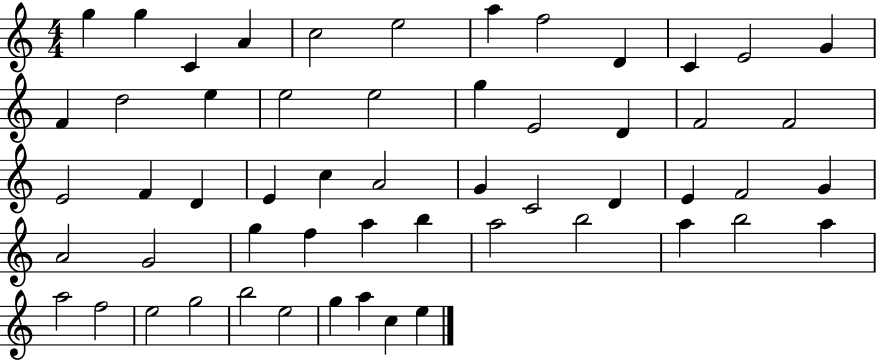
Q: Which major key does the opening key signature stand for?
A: C major